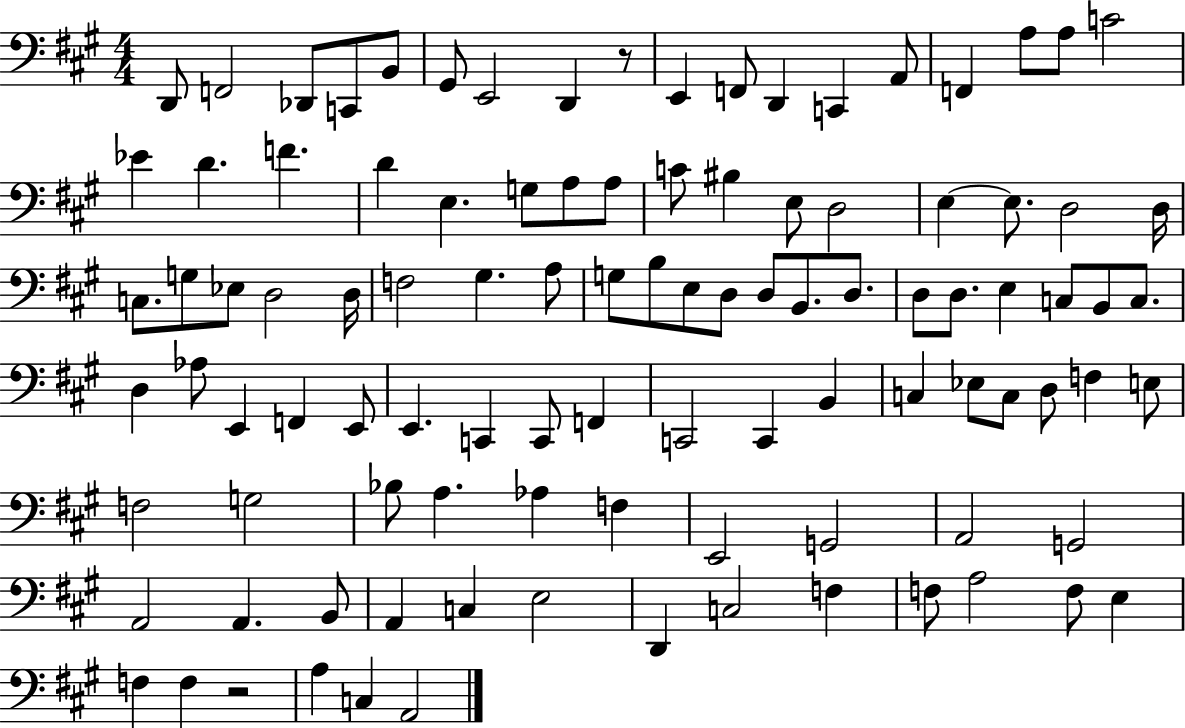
{
  \clef bass
  \numericTimeSignature
  \time 4/4
  \key a \major
  d,8 f,2 des,8 c,8 b,8 | gis,8 e,2 d,4 r8 | e,4 f,8 d,4 c,4 a,8 | f,4 a8 a8 c'2 | \break ees'4 d'4. f'4. | d'4 e4. g8 a8 a8 | c'8 bis4 e8 d2 | e4~ e8. d2 d16 | \break c8. g8 ees8 d2 d16 | f2 gis4. a8 | g8 b8 e8 d8 d8 b,8. d8. | d8 d8. e4 c8 b,8 c8. | \break d4 aes8 e,4 f,4 e,8 | e,4. c,4 c,8 f,4 | c,2 c,4 b,4 | c4 ees8 c8 d8 f4 e8 | \break f2 g2 | bes8 a4. aes4 f4 | e,2 g,2 | a,2 g,2 | \break a,2 a,4. b,8 | a,4 c4 e2 | d,4 c2 f4 | f8 a2 f8 e4 | \break f4 f4 r2 | a4 c4 a,2 | \bar "|."
}